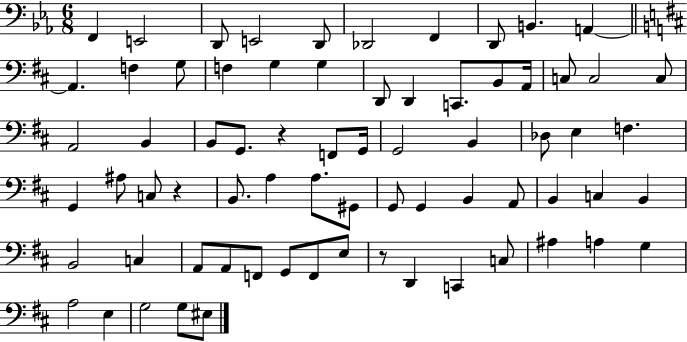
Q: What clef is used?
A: bass